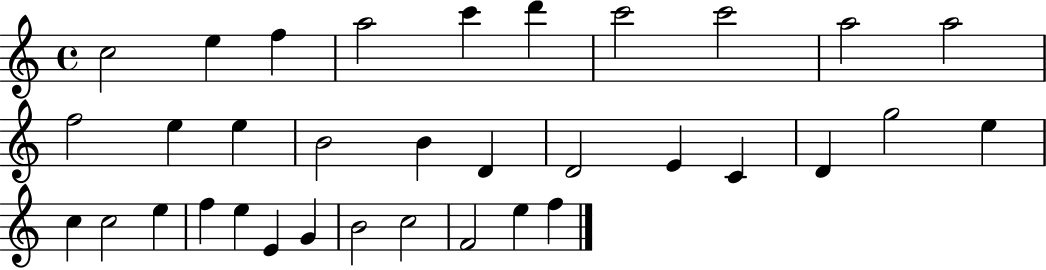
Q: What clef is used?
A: treble